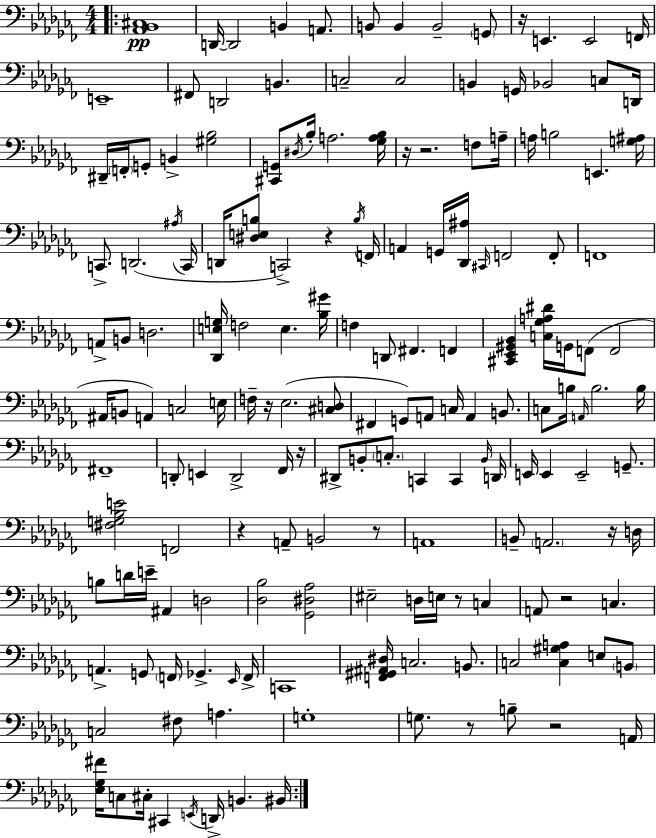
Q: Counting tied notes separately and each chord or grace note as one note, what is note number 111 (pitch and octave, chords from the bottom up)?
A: A2